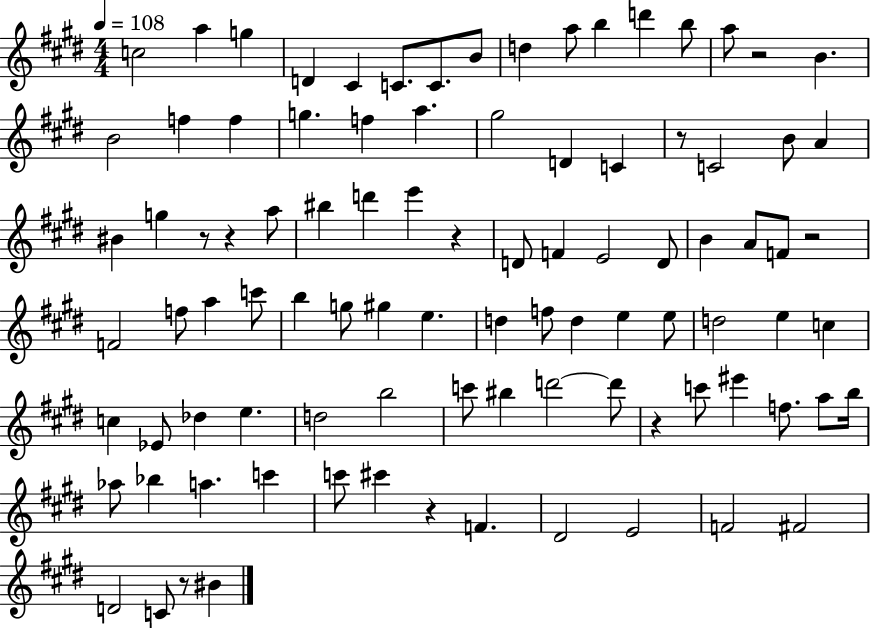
{
  \clef treble
  \numericTimeSignature
  \time 4/4
  \key e \major
  \tempo 4 = 108
  c''2 a''4 g''4 | d'4 cis'4 c'8. c'8. b'8 | d''4 a''8 b''4 d'''4 b''8 | a''8 r2 b'4. | \break b'2 f''4 f''4 | g''4. f''4 a''4. | gis''2 d'4 c'4 | r8 c'2 b'8 a'4 | \break bis'4 g''4 r8 r4 a''8 | bis''4 d'''4 e'''4 r4 | d'8 f'4 e'2 d'8 | b'4 a'8 f'8 r2 | \break f'2 f''8 a''4 c'''8 | b''4 g''8 gis''4 e''4. | d''4 f''8 d''4 e''4 e''8 | d''2 e''4 c''4 | \break c''4 ees'8 des''4 e''4. | d''2 b''2 | c'''8 bis''4 d'''2~ d'''8 | r4 c'''8 eis'''4 f''8. a''8 b''16 | \break aes''8 bes''4 a''4. c'''4 | c'''8 cis'''4 r4 f'4. | dis'2 e'2 | f'2 fis'2 | \break d'2 c'8 r8 bis'4 | \bar "|."
}